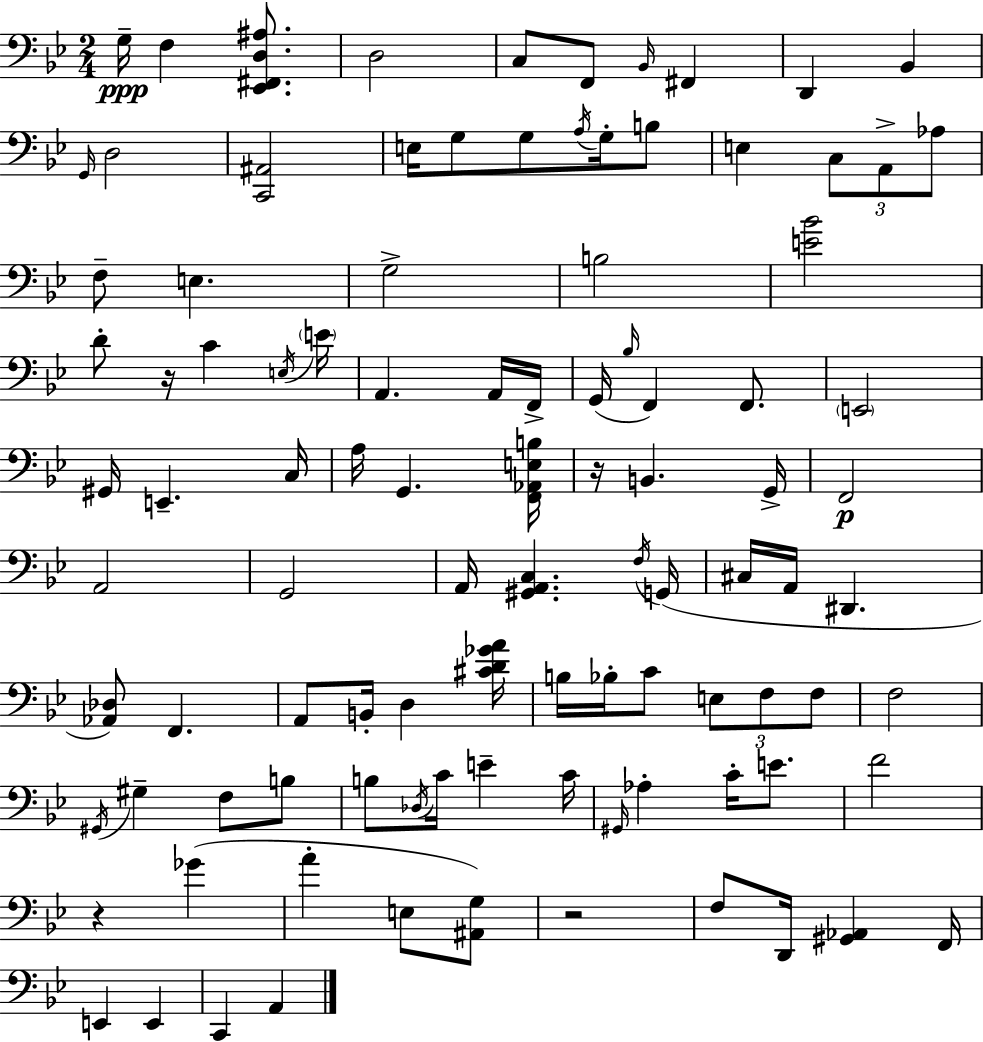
G3/s F3/q [Eb2,F#2,D3,A#3]/e. D3/h C3/e F2/e {Bb2/s} F#2/q D2/q Bb2/q {G2/s} D3/h [C2,A#2]/h E3/s G3/e G3/e {A3/s} G3/s B3/e E3/q 3(C3/e A2/e Ab3/e) F3/e E3/q. G3/h B3/h [E4,Bb4]/h D4/e R/s C4/q {E3/s} E4/s A2/q. A2/s F2/s G2/s {Bb3/s} F2/q F2/e. E2/h G#2/s E2/q. C3/s A3/s G2/q. [F2,Ab2,E3,B3]/s R/s B2/q. G2/s F2/h A2/h G2/h A2/s [G#2,A2,C3]/q. {F3/s} G2/s C#3/s A2/s D#2/q. [Ab2,Db3]/e F2/q. A2/e B2/s D3/q [C#4,D4,Gb4,A4]/s B3/s Bb3/s C4/e 3(E3/e F3/e F3/e) F3/h {G#2/s} G#3/q F3/e B3/e B3/e {Db3/s} C4/s E4/q C4/s {G#2/s} Ab3/q C4/s E4/e. F4/h R/q Gb4/q A4/q E3/e [A#2,G3]/e R/h F3/e D2/s [G#2,Ab2]/q F2/s E2/q E2/q C2/q A2/q